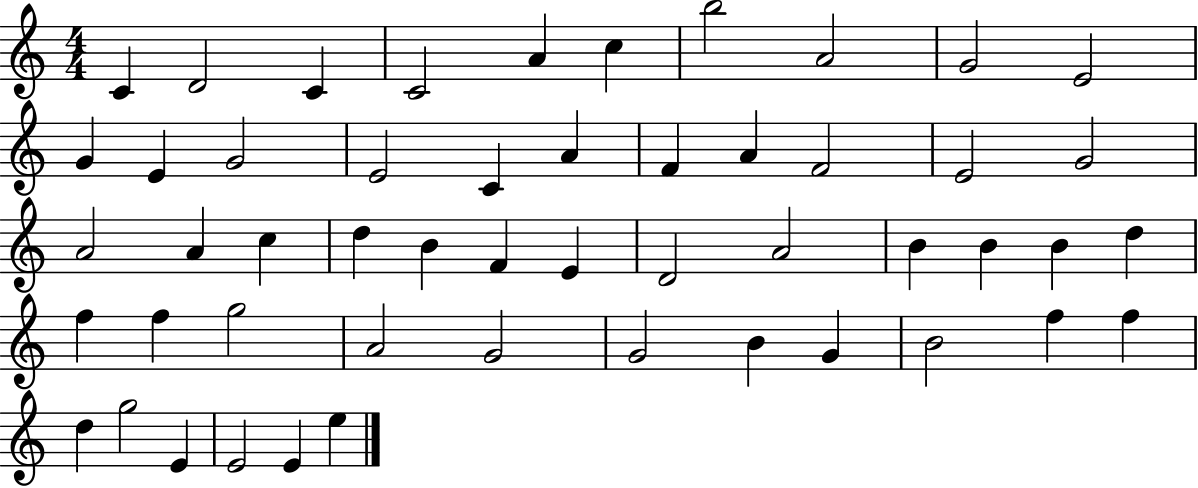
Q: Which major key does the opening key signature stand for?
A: C major